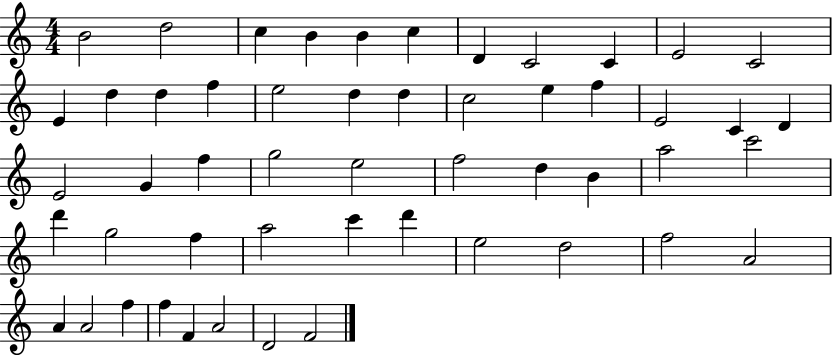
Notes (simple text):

B4/h D5/h C5/q B4/q B4/q C5/q D4/q C4/h C4/q E4/h C4/h E4/q D5/q D5/q F5/q E5/h D5/q D5/q C5/h E5/q F5/q E4/h C4/q D4/q E4/h G4/q F5/q G5/h E5/h F5/h D5/q B4/q A5/h C6/h D6/q G5/h F5/q A5/h C6/q D6/q E5/h D5/h F5/h A4/h A4/q A4/h F5/q F5/q F4/q A4/h D4/h F4/h